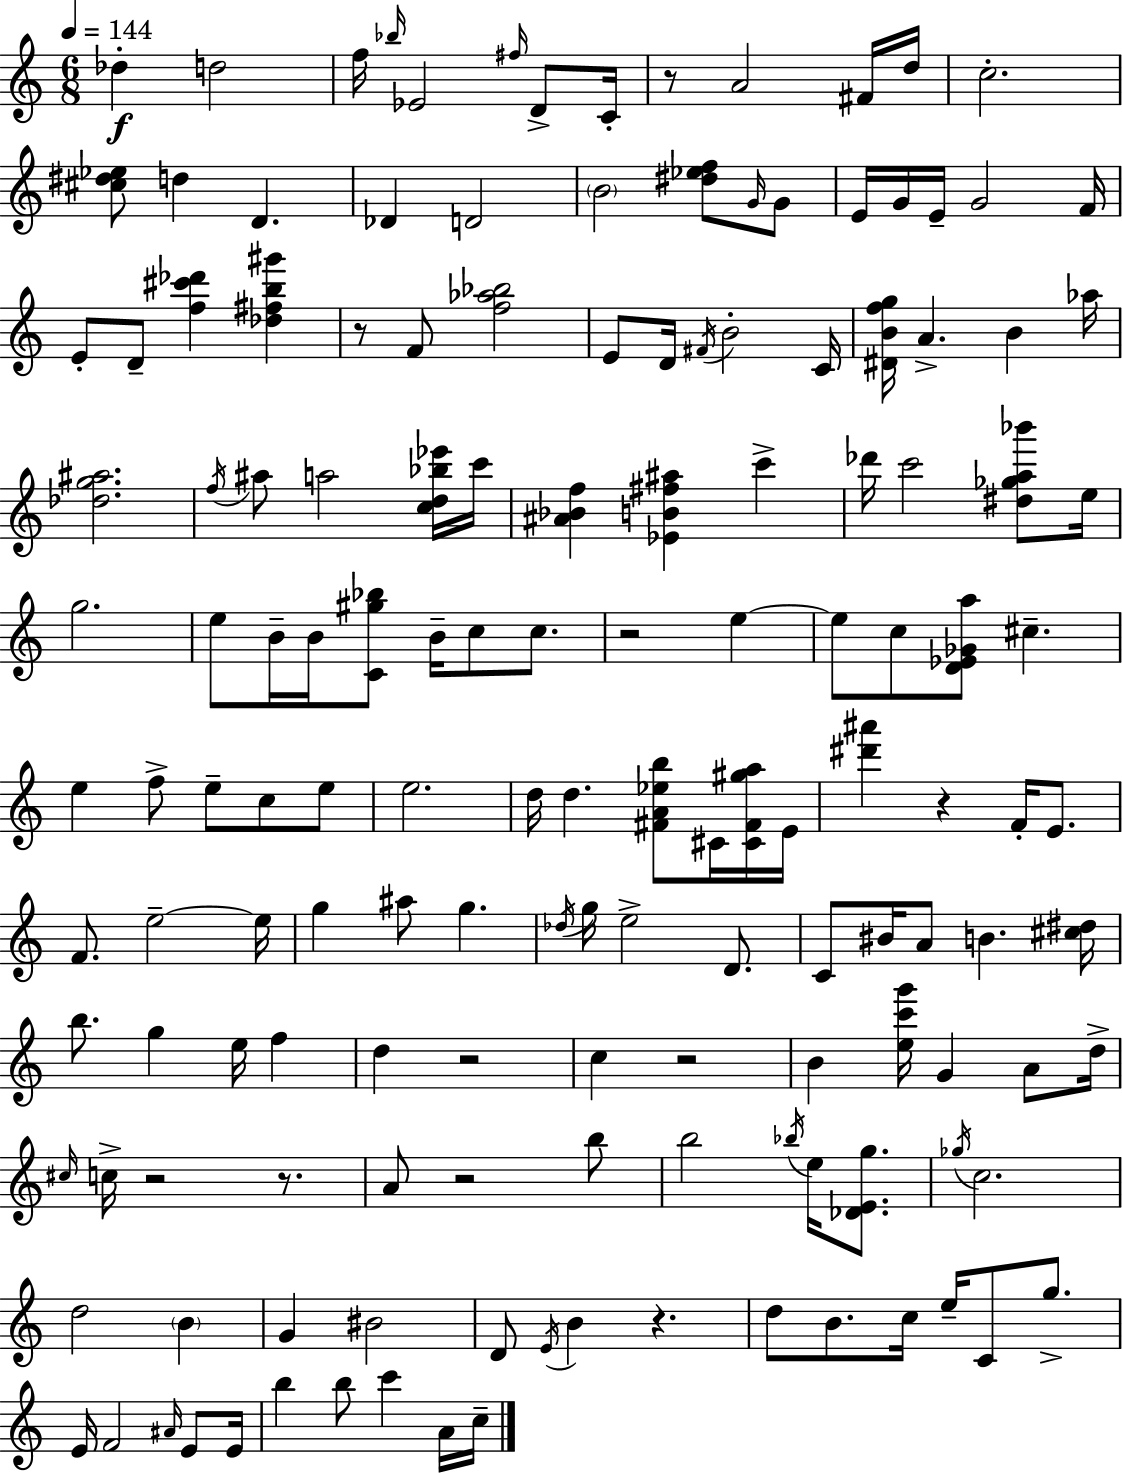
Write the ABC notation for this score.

X:1
T:
M:6/8
L:1/8
Q:1/4=144
K:C
!f!._d2 =d4 | f/2 {_b/2} _E4 {^f/2} !accent!D .C/2 | z A4 ^F/2 d/2 | .c6 |
[^c^d_e] =d2 =D3 | _D2 =D4 | B4 [^d_ef] {G/2} G | E/2 G/2 !tenuto!E/2 G4 F/2 |
.E !tenuto!D [f^c'_d']2 [_d^fb^g']2 | z F [f_a_b]4 | E D/2 {/^F/2} .B4 C/2 | [^DBfg]/2 !accent!A3 B2 _a/2 |
[_dg^a]6 | {/f/2} ^a =a4 [cd_b_e']/2 c'/2 | [^A_Bf]2 [_E=B^f^a]2 !accent!c'2 | _d'/2 c'4 [^d_ga_b'] e/2 |
g6 | e !tenuto!B/2 B/2 [C^g_b] !tenuto!=B/2 c c3/2 | z4 e2- | e c [D_E_Ga] !tenuto!^c3 |
e2 !accent!f !tenuto!e c e | e6 | d/2 d3 [^FA_eb] ^C/2 [^C^F^ga]/2 =E/2 | [^d'^a']2 z2 .F/2 E3/2 |
F3/2 !tenuto!e4- e/2 | g2 ^a g3 | {/_d/2} g/2 !accent!e4 =D3/2 | C ^B/2 A =B3 [^c^d]/2 |
b3/2 g2 e/2 f2 | d2 z4 | c2 z4 | B2 [ec'g']/2 G2 A !accent!d/2 |
{^c/2} !accent!=c/2 z4 z3/2 | A z4 b | b4 {/_b/2} e/2 [_DEg]3/2 | {/_g/2} c6 |
d4 B2 | G2 ^B4 | D {/E/2} B2 z3 | d B3/2 c/2 !tenuto!e/2 C !accent!g3/2 |
E/2 F4 {^A/2} E E/2 | b2 b c'2 A/2 !tenuto!c/2 |]